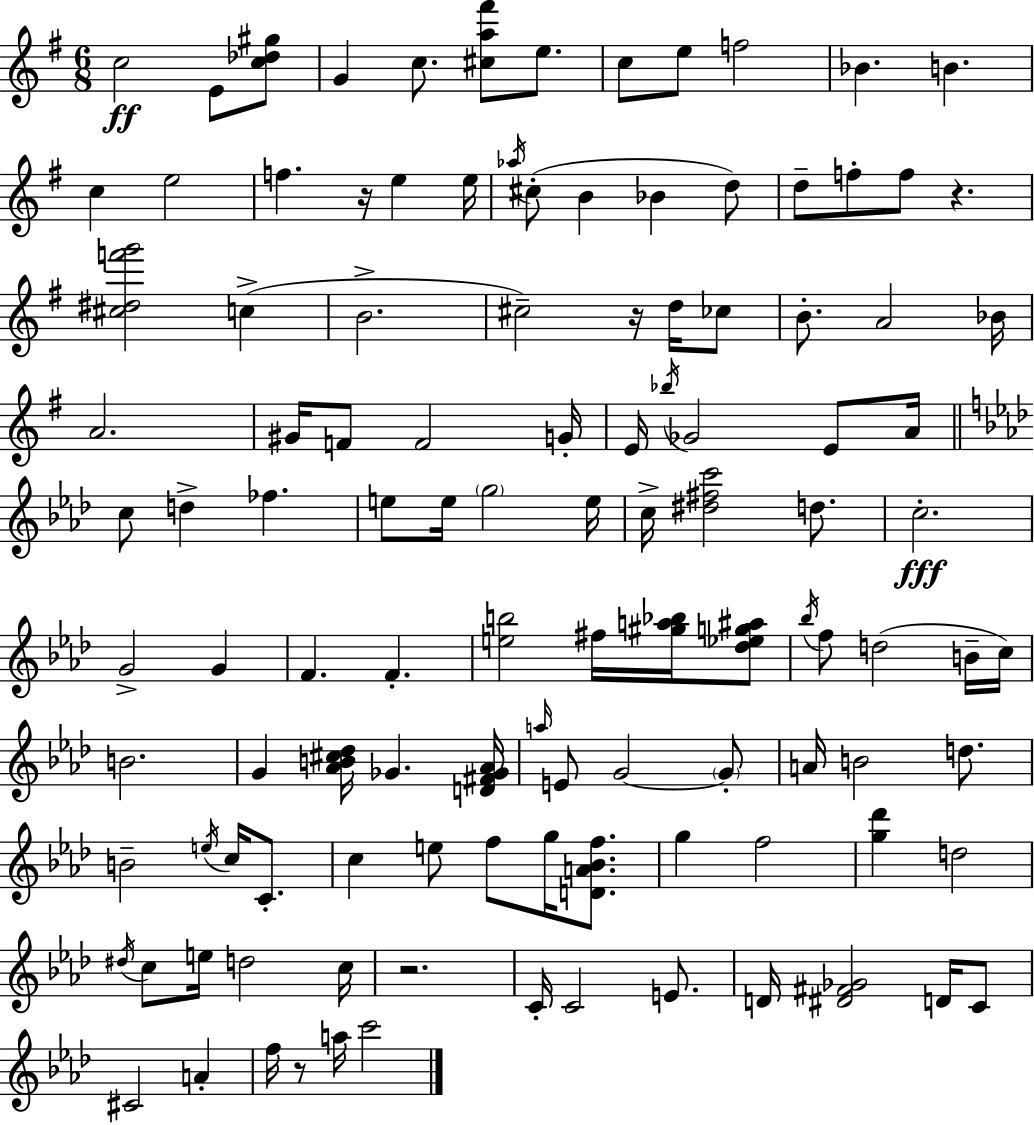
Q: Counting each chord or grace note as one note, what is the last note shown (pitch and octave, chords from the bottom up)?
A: C6